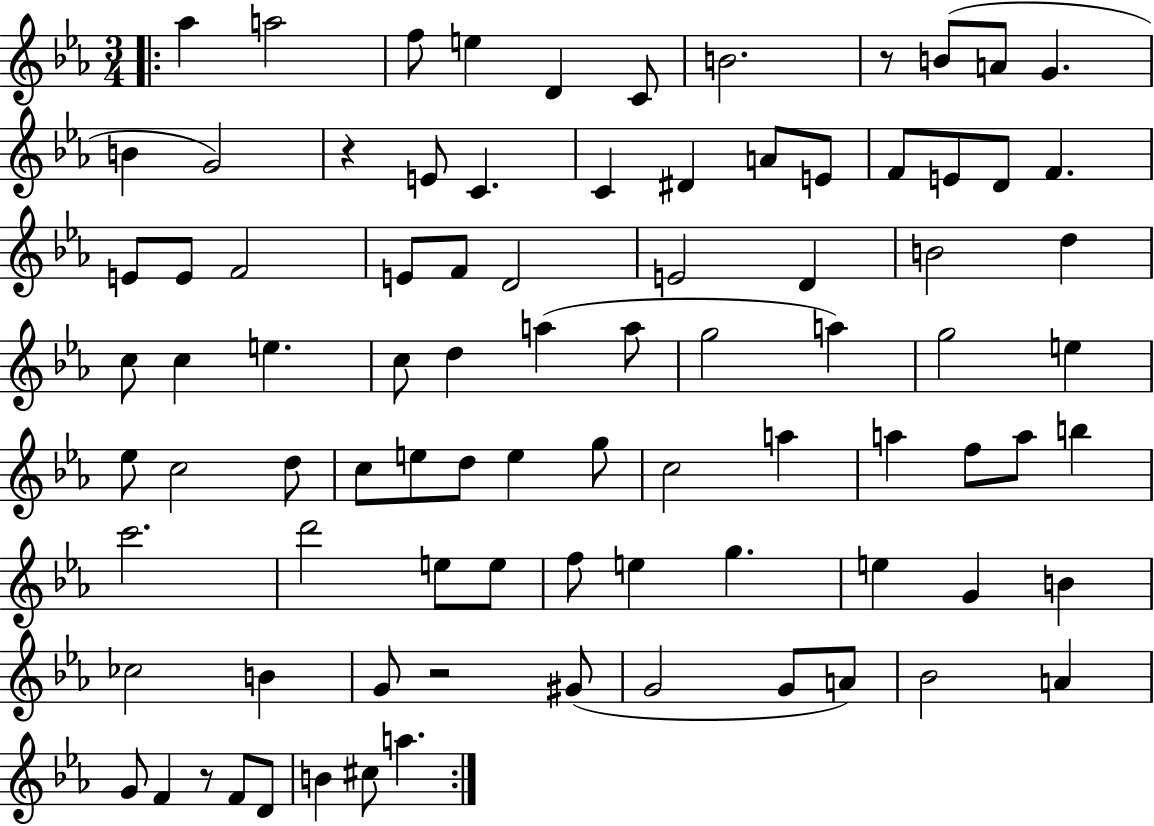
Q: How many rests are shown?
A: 4